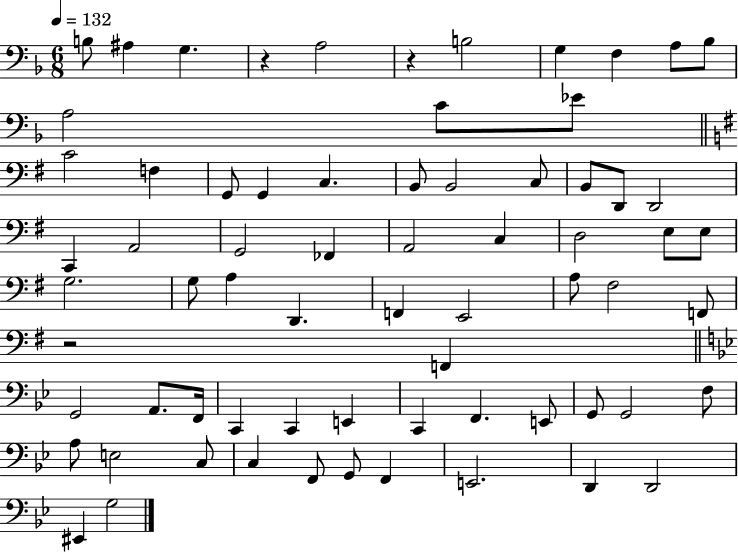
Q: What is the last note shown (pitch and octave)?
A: G3